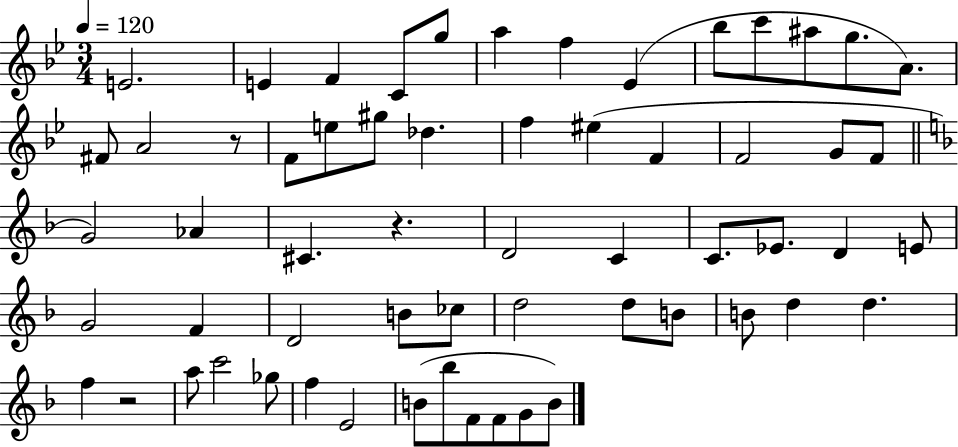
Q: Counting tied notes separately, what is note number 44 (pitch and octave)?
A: D5